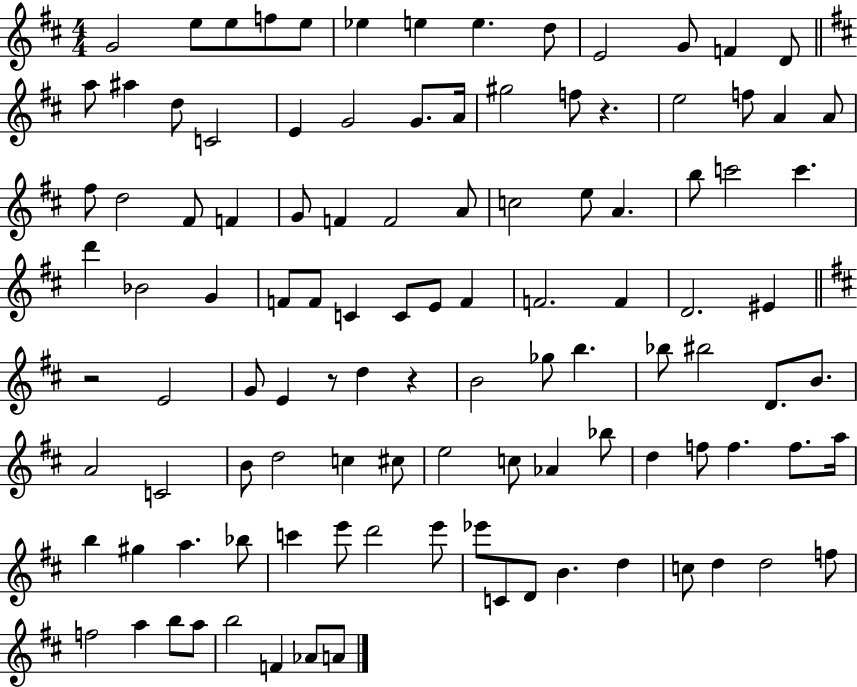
{
  \clef treble
  \numericTimeSignature
  \time 4/4
  \key d \major
  g'2 e''8 e''8 f''8 e''8 | ees''4 e''4 e''4. d''8 | e'2 g'8 f'4 d'8 | \bar "||" \break \key b \minor a''8 ais''4 d''8 c'2 | e'4 g'2 g'8. a'16 | gis''2 f''8 r4. | e''2 f''8 a'4 a'8 | \break fis''8 d''2 fis'8 f'4 | g'8 f'4 f'2 a'8 | c''2 e''8 a'4. | b''8 c'''2 c'''4. | \break d'''4 bes'2 g'4 | f'8 f'8 c'4 c'8 e'8 f'4 | f'2. f'4 | d'2. eis'4 | \break \bar "||" \break \key d \major r2 e'2 | g'8 e'4 r8 d''4 r4 | b'2 ges''8 b''4. | bes''8 bis''2 d'8. b'8. | \break a'2 c'2 | b'8 d''2 c''4 cis''8 | e''2 c''8 aes'4 bes''8 | d''4 f''8 f''4. f''8. a''16 | \break b''4 gis''4 a''4. bes''8 | c'''4 e'''8 d'''2 e'''8 | ees'''8 c'8 d'8 b'4. d''4 | c''8 d''4 d''2 f''8 | \break f''2 a''4 b''8 a''8 | b''2 f'4 aes'8 a'8 | \bar "|."
}